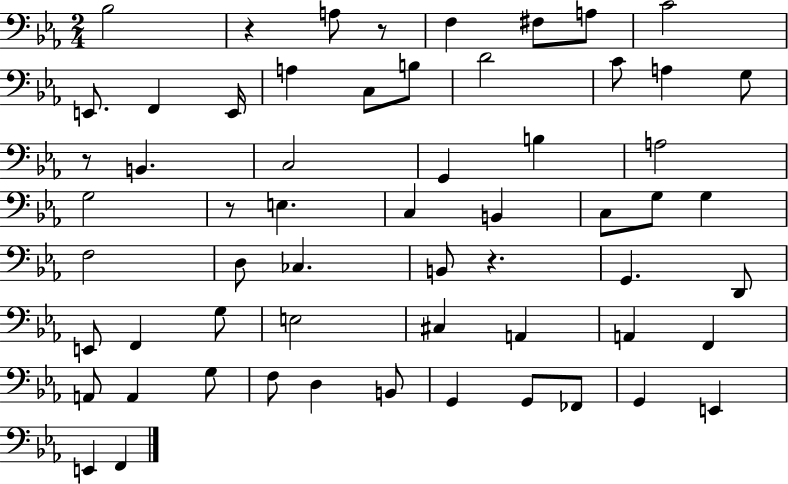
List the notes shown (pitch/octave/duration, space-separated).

Bb3/h R/q A3/e R/e F3/q F#3/e A3/e C4/h E2/e. F2/q E2/s A3/q C3/e B3/e D4/h C4/e A3/q G3/e R/e B2/q. C3/h G2/q B3/q A3/h G3/h R/e E3/q. C3/q B2/q C3/e G3/e G3/q F3/h D3/e Cb3/q. B2/e R/q. G2/q. D2/e E2/e F2/q G3/e E3/h C#3/q A2/q A2/q F2/q A2/e A2/q G3/e F3/e D3/q B2/e G2/q G2/e Fb2/e G2/q E2/q E2/q F2/q